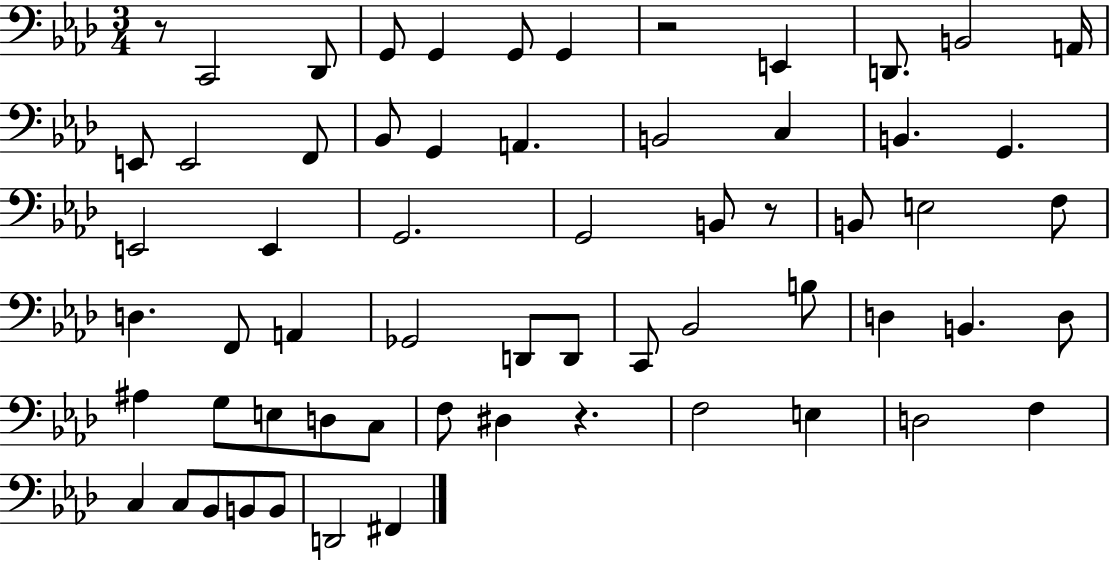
R/e C2/h Db2/e G2/e G2/q G2/e G2/q R/h E2/q D2/e. B2/h A2/s E2/e E2/h F2/e Bb2/e G2/q A2/q. B2/h C3/q B2/q. G2/q. E2/h E2/q G2/h. G2/h B2/e R/e B2/e E3/h F3/e D3/q. F2/e A2/q Gb2/h D2/e D2/e C2/e Bb2/h B3/e D3/q B2/q. D3/e A#3/q G3/e E3/e D3/e C3/e F3/e D#3/q R/q. F3/h E3/q D3/h F3/q C3/q C3/e Bb2/e B2/e B2/e D2/h F#2/q